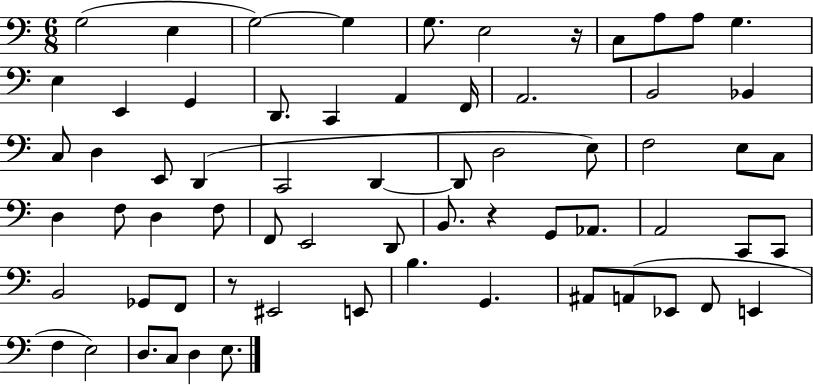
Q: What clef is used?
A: bass